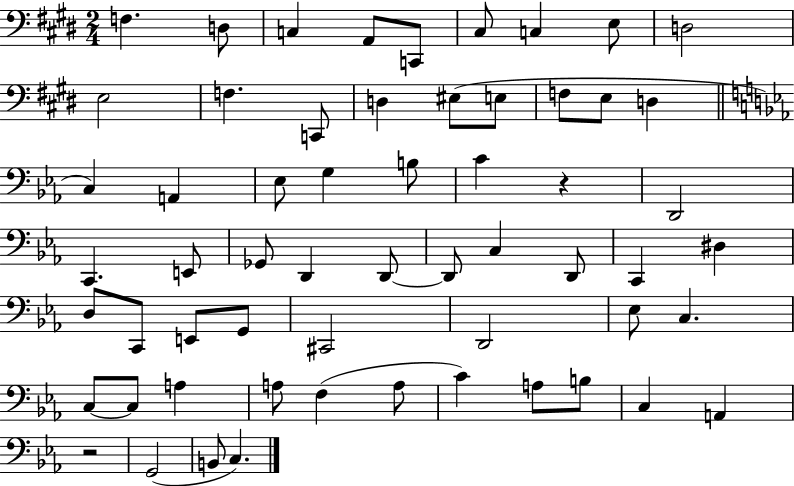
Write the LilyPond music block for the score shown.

{
  \clef bass
  \numericTimeSignature
  \time 2/4
  \key e \major
  f4. d8 | c4 a,8 c,8 | cis8 c4 e8 | d2 | \break e2 | f4. c,8 | d4 eis8( e8 | f8 e8 d4 | \break \bar "||" \break \key c \minor c4) a,4 | ees8 g4 b8 | c'4 r4 | d,2 | \break c,4. e,8 | ges,8 d,4 d,8~ | d,8 c4 d,8 | c,4 dis4 | \break d8 c,8 e,8 g,8 | cis,2 | d,2 | ees8 c4. | \break c8~ c8 a4 | a8 f4( a8 | c'4) a8 b8 | c4 a,4 | \break r2 | g,2( | b,8 c4.) | \bar "|."
}